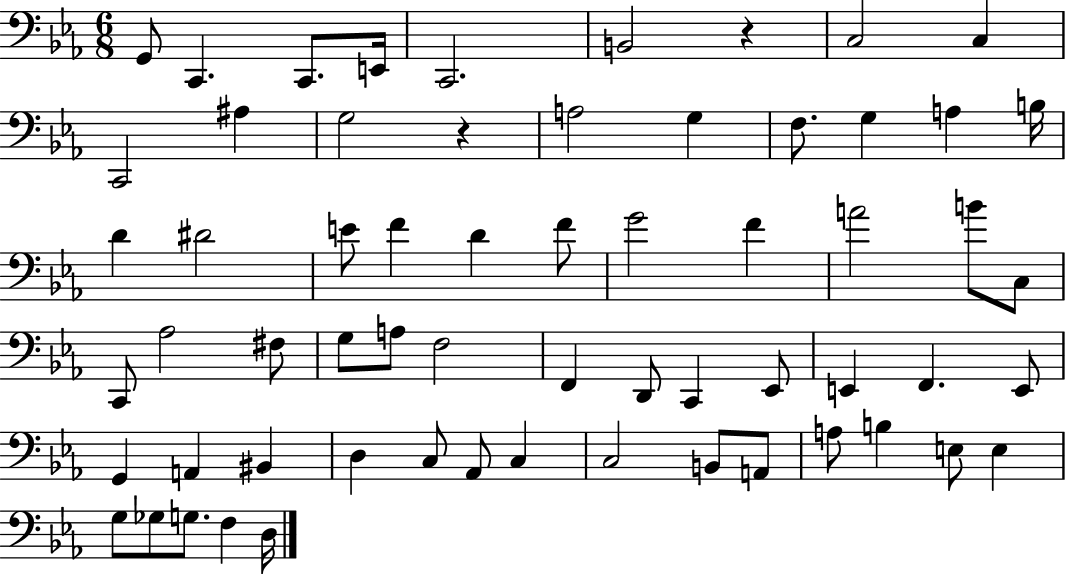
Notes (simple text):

G2/e C2/q. C2/e. E2/s C2/h. B2/h R/q C3/h C3/q C2/h A#3/q G3/h R/q A3/h G3/q F3/e. G3/q A3/q B3/s D4/q D#4/h E4/e F4/q D4/q F4/e G4/h F4/q A4/h B4/e C3/e C2/e Ab3/h F#3/e G3/e A3/e F3/h F2/q D2/e C2/q Eb2/e E2/q F2/q. E2/e G2/q A2/q B#2/q D3/q C3/e Ab2/e C3/q C3/h B2/e A2/e A3/e B3/q E3/e E3/q G3/e Gb3/e G3/e. F3/q D3/s